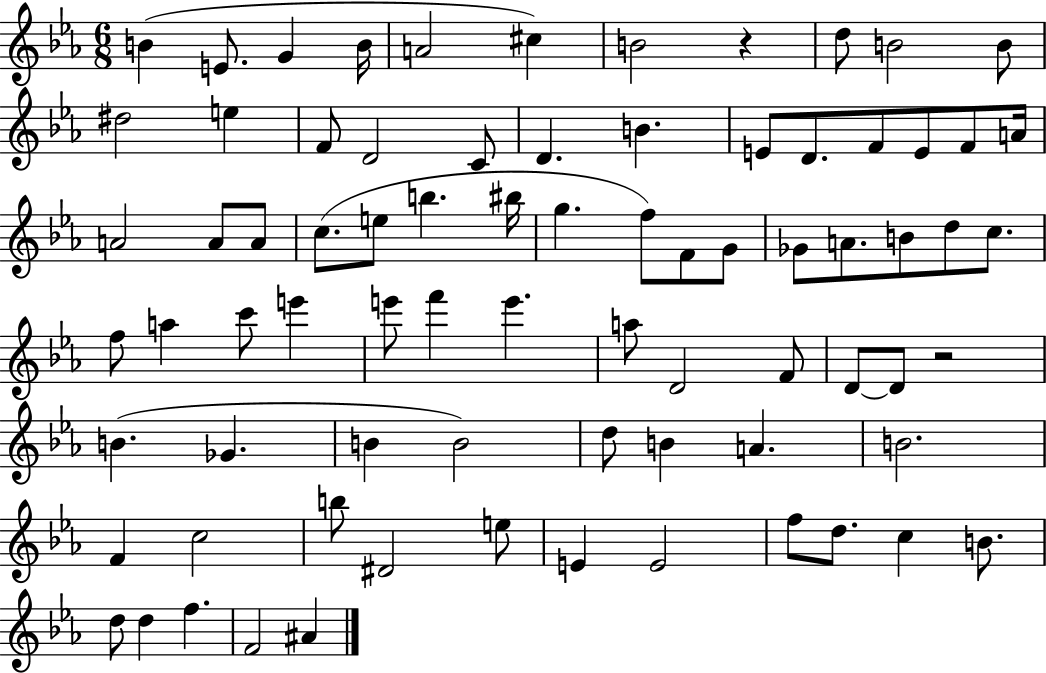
X:1
T:
M:6/8
L:1/8
K:Eb
(=B2 =E3/2 G2 =B/2 | =A4 ^c2) | =B4 z2 | d =B4 =B |
^d4 =e2 | F D4 C | D3 =B3 | =E D3/2 F =E F =A/2 |
=A4 =A =A | (c3/2 =e =b3 ^b/2 | g3 f) F G | _G =A3/2 =B d c3/2 |
f =a2 c' =e'2 | =e' f'2 =e'3 | =a D4 F | D- D z4 |
(=B3 _G3 | =B2 =B4) | d =B2 =A3 | =B6 |
F2 c4 | =b ^D4 =e | =E2 =E4 | f d3/2 c2 =B3/2 |
d d2 f3 | F4 ^A2 |]